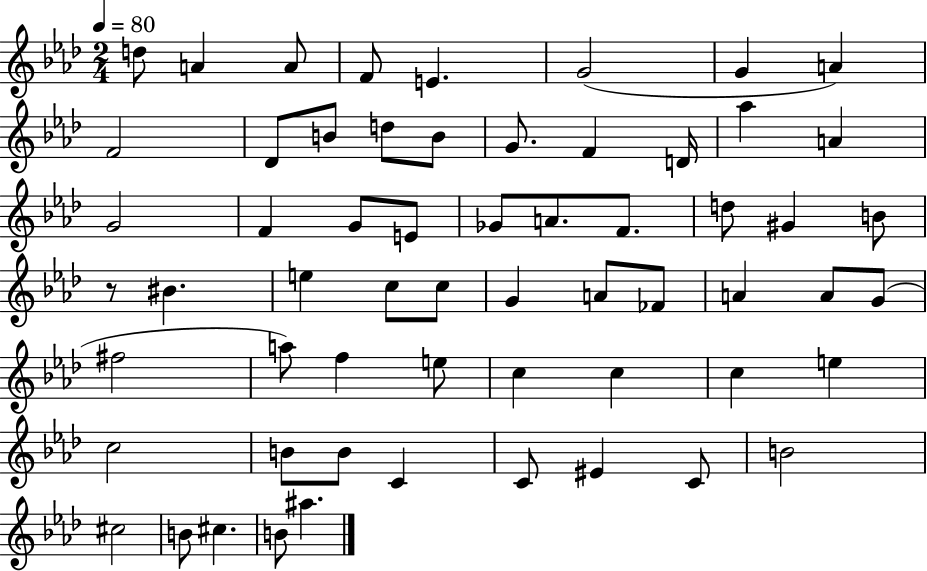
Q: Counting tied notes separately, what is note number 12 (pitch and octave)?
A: D5